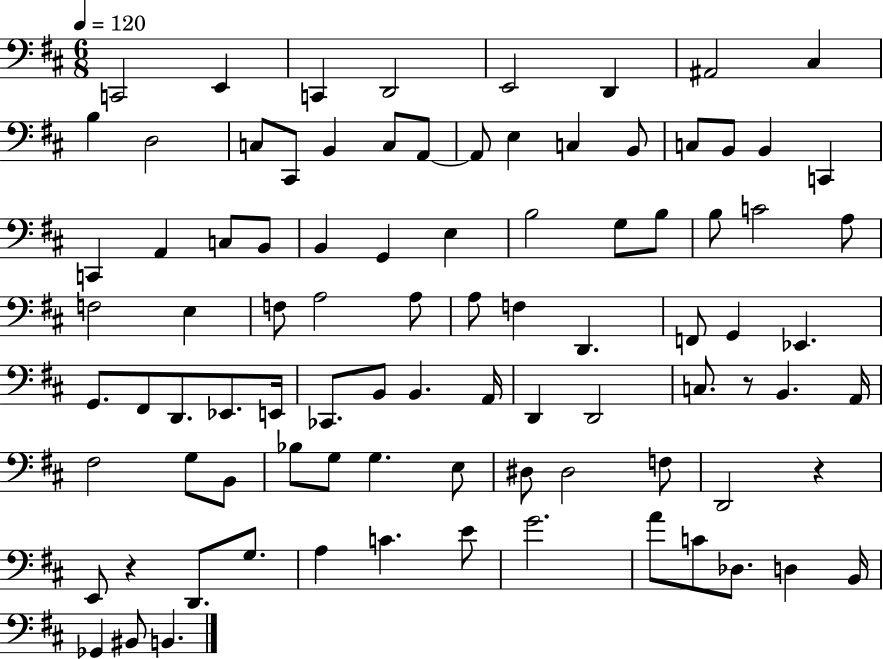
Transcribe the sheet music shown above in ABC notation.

X:1
T:
M:6/8
L:1/8
Q:1/4=120
K:D clef=bass
=C,,4 E,,2 | =C,,2 D,,4 | E,,4 D,,2 | ^A,,4 C,2 |
B,2 D,4 | =C, ^C,, B,,2 =C, A,,- | A,, E,2 =C,2 B,, | =C, B,, B,,2 =C,,2 |
=C,,2 A,,2 =C, B,, | B,,2 G,,2 E,2 | B,4 G, B, | B, =C4 A, |
=F,4 E,2 | =F, A,4 A, | A, =F,2 D,,3 | =F,, G,,2 _E,,3 |
G,,3/2 F,, D,,3/2 _E,,3/2 =E,,/2 | _C,,3/2 B,, B,,3 A,,/2 | D,,2 D,,4 | =C,3/2 z B,,3 A,,/2 |
F,4 G, B,, | _B, G, G,3 E, | ^D, ^D,4 =F, | D,,4 z2 |
E,, z2 D,,3/2 G,3/2 | A,2 =C3 E | G6 | A =C _D,3/2 =D,2 B,,/2 |
_G,,2 ^B,, =B,,3 |]